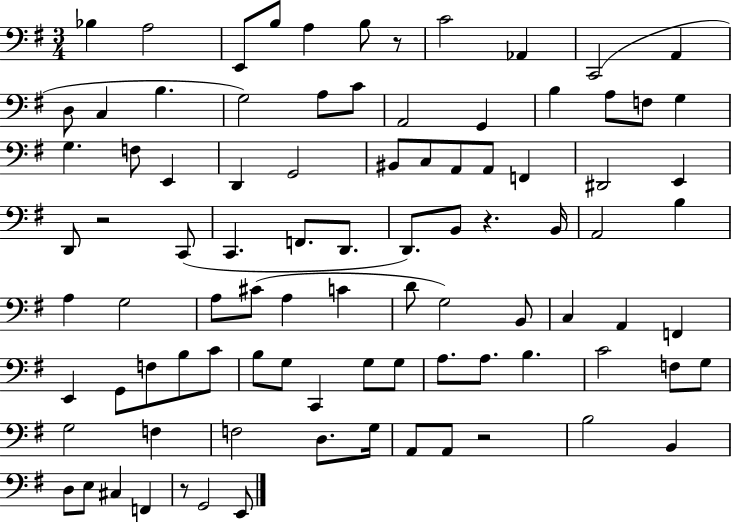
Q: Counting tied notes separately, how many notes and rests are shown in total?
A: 92